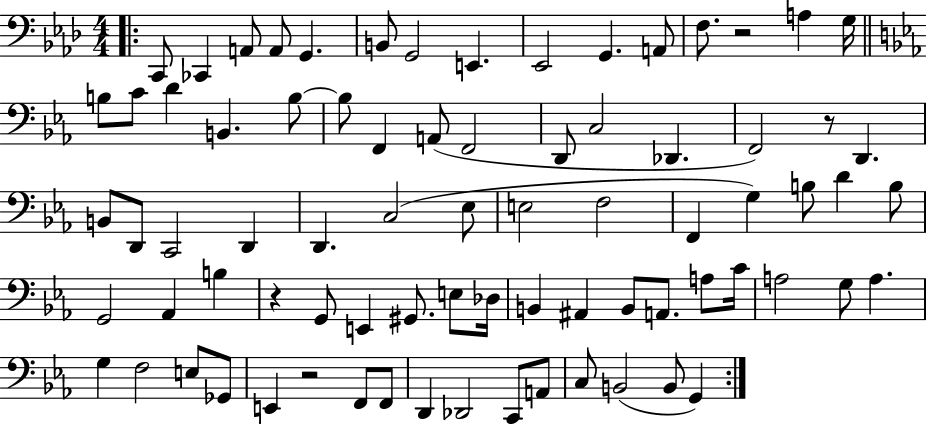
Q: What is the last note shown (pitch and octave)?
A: G2